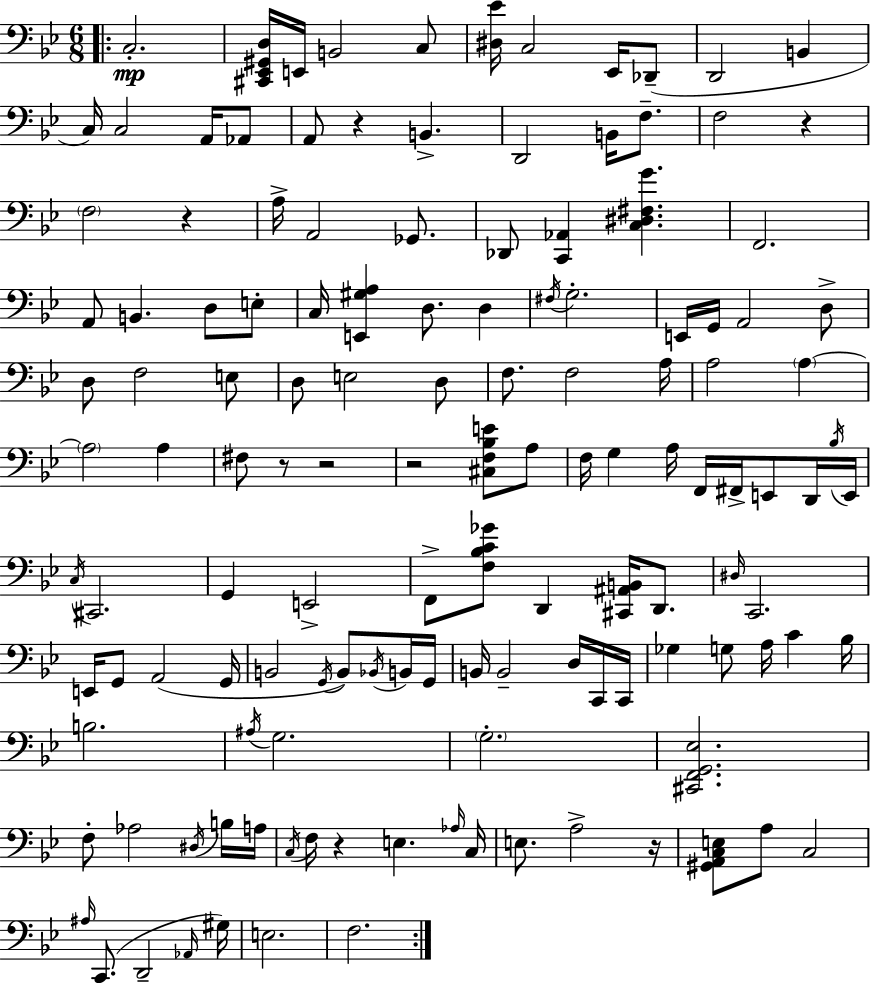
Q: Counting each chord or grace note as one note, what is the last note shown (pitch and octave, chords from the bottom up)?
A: F3